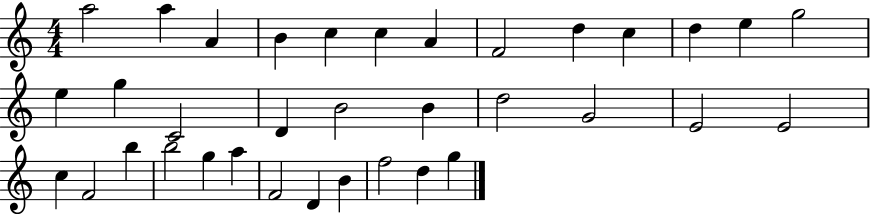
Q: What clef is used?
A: treble